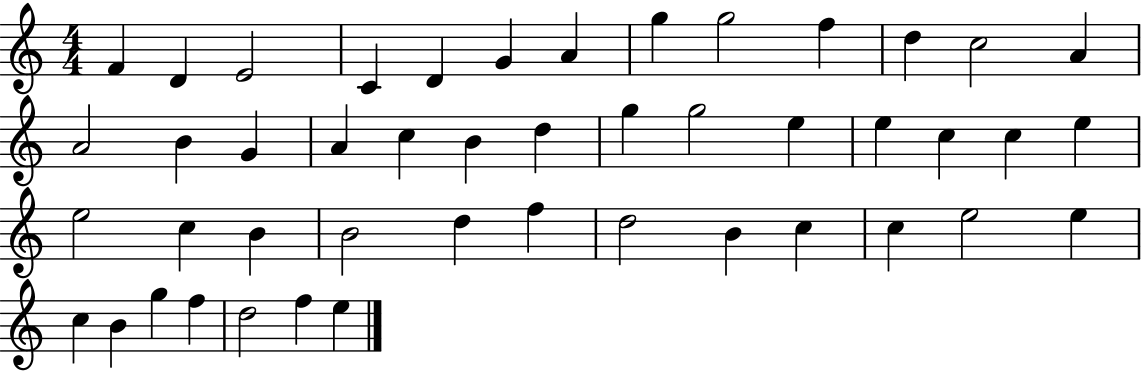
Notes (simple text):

F4/q D4/q E4/h C4/q D4/q G4/q A4/q G5/q G5/h F5/q D5/q C5/h A4/q A4/h B4/q G4/q A4/q C5/q B4/q D5/q G5/q G5/h E5/q E5/q C5/q C5/q E5/q E5/h C5/q B4/q B4/h D5/q F5/q D5/h B4/q C5/q C5/q E5/h E5/q C5/q B4/q G5/q F5/q D5/h F5/q E5/q